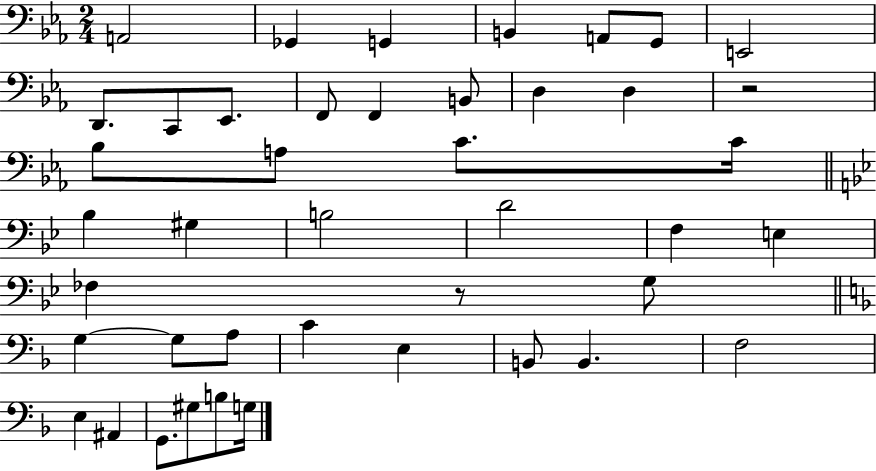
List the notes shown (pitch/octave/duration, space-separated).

A2/h Gb2/q G2/q B2/q A2/e G2/e E2/h D2/e. C2/e Eb2/e. F2/e F2/q B2/e D3/q D3/q R/h Bb3/e A3/e C4/e. C4/s Bb3/q G#3/q B3/h D4/h F3/q E3/q Fb3/q R/e G3/e G3/q G3/e A3/e C4/q E3/q B2/e B2/q. F3/h E3/q A#2/q G2/e. G#3/e B3/e G3/s